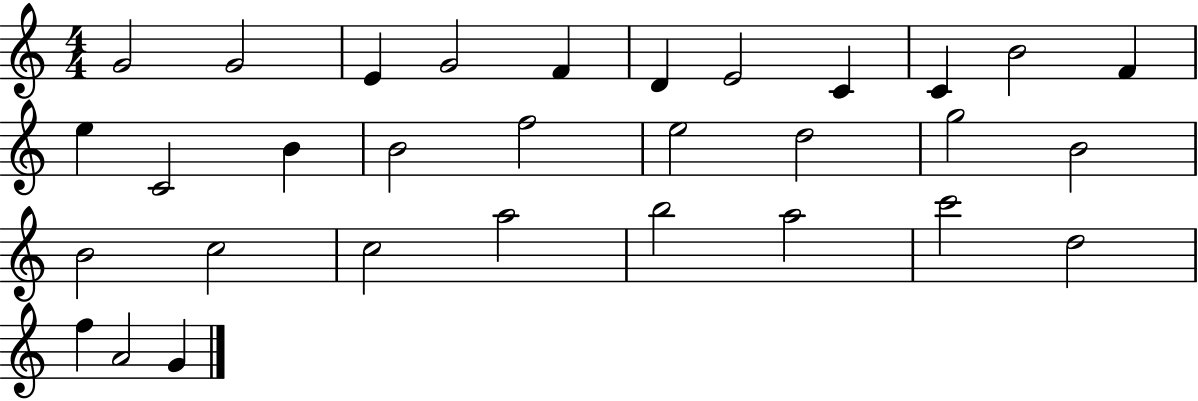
G4/h G4/h E4/q G4/h F4/q D4/q E4/h C4/q C4/q B4/h F4/q E5/q C4/h B4/q B4/h F5/h E5/h D5/h G5/h B4/h B4/h C5/h C5/h A5/h B5/h A5/h C6/h D5/h F5/q A4/h G4/q